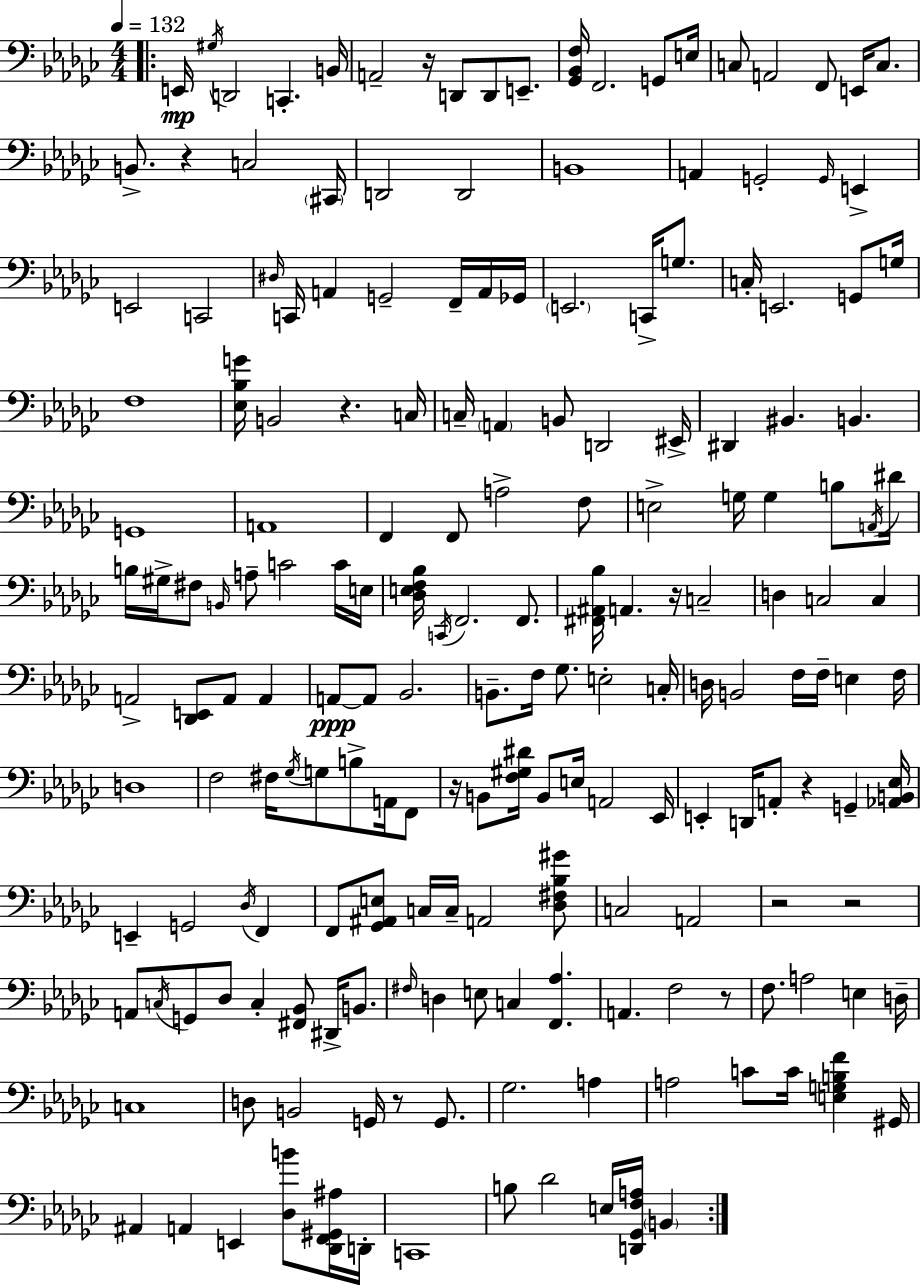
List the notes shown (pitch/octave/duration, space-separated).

E2/s {G#3/s} D2/h C2/q. B2/s A2/h R/s D2/e D2/e E2/e. [Gb2,Bb2,F3]/s F2/h. G2/e E3/s C3/e A2/h F2/e E2/s C3/e. B2/e. R/q C3/h C#2/s D2/h D2/h B2/w A2/q G2/h {G2/s} E2/q E2/h C2/h {D#3/s} C2/s A2/q G2/h F2/s A2/s Gb2/s E2/h. C2/s G3/e. C3/s E2/h. G2/e G3/s F3/w [Eb3,Bb3,G4]/s B2/h R/q. C3/s C3/s A2/q B2/e D2/h E#2/s D#2/q B#2/q. B2/q. G2/w A2/w F2/q F2/e A3/h F3/e E3/h G3/s G3/q B3/e {A2/s} D#4/s B3/s G#3/s F#3/e {B2/s} A3/e C4/h C4/s E3/s [Db3,E3,F3,Bb3]/s {C2/s} F2/h. F2/e. [F#2,A#2,Bb3]/s A2/q. R/s C3/h D3/q C3/h C3/q A2/h [Db2,E2]/e A2/e A2/q A2/e A2/e Bb2/h. B2/e. F3/s Gb3/e. E3/h C3/s D3/s B2/h F3/s F3/s E3/q F3/s D3/w F3/h F#3/s {Gb3/s} G3/e B3/e A2/s F2/e R/s B2/e [F3,G#3,D#4]/s B2/e E3/s A2/h Eb2/s E2/q D2/s A2/e R/q G2/q [Ab2,B2,Eb3]/s E2/q G2/h {Db3/s} F2/q F2/e [Gb2,A#2,E3]/e C3/s C3/s A2/h [Db3,F#3,Bb3,G#4]/e C3/h A2/h R/h R/h A2/e {C3/s} G2/e Db3/e C3/q [F#2,Bb2]/e D#2/s B2/e. {F#3/s} D3/q E3/e C3/q [F2,Ab3]/q. A2/q. F3/h R/e F3/e. A3/h E3/q D3/s C3/w D3/e B2/h G2/s R/e G2/e. Gb3/h. A3/q A3/h C4/e C4/s [E3,G3,B3,F4]/q G#2/s A#2/q A2/q E2/q [Db3,B4]/e [Db2,F2,G#2,A#3]/s D2/s C2/w B3/e Db4/h E3/s [D2,Gb2,F3,A3]/s B2/q